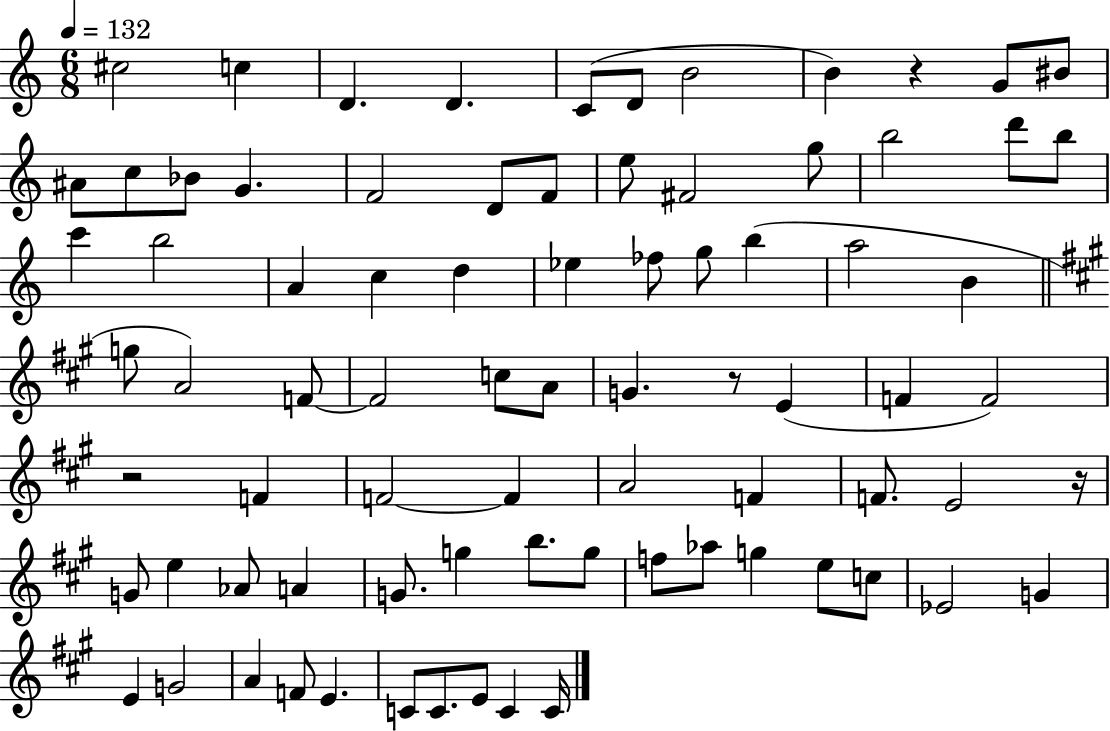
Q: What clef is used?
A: treble